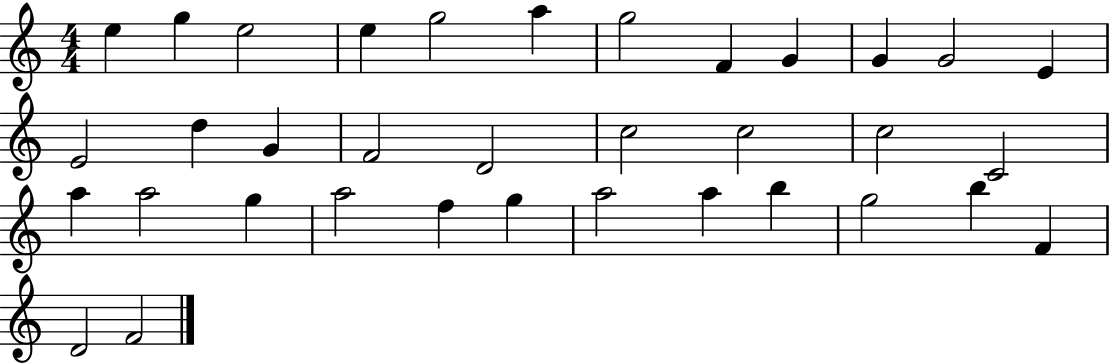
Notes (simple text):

E5/q G5/q E5/h E5/q G5/h A5/q G5/h F4/q G4/q G4/q G4/h E4/q E4/h D5/q G4/q F4/h D4/h C5/h C5/h C5/h C4/h A5/q A5/h G5/q A5/h F5/q G5/q A5/h A5/q B5/q G5/h B5/q F4/q D4/h F4/h